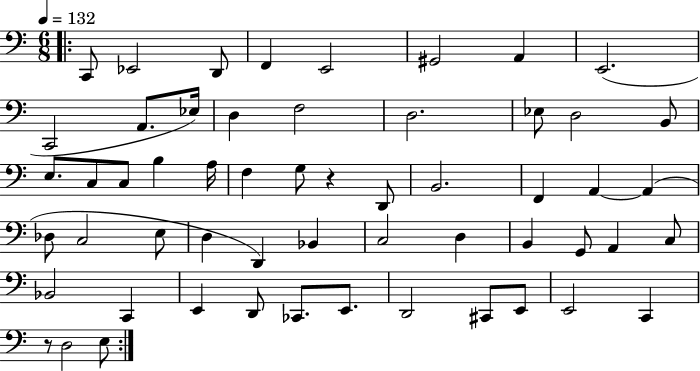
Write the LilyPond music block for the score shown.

{
  \clef bass
  \numericTimeSignature
  \time 6/8
  \key c \major
  \tempo 4 = 132
  \repeat volta 2 { \bar ".|:" c,8 ees,2 d,8 | f,4 e,2 | gis,2 a,4 | e,2.( | \break c,2 a,8. ees16) | d4 f2 | d2. | ees8 d2 b,8 | \break e8. c8 c8 b4 a16 | f4 g8 r4 d,8 | b,2. | f,4 a,4~ a,4( | \break des8 c2 e8 | d4 d,4) bes,4 | c2 d4 | b,4 g,8 a,4 c8 | \break bes,2 c,4 | e,4 d,8 ces,8. e,8. | d,2 cis,8 e,8 | e,2 c,4 | \break r8 d2 e8 | }
}